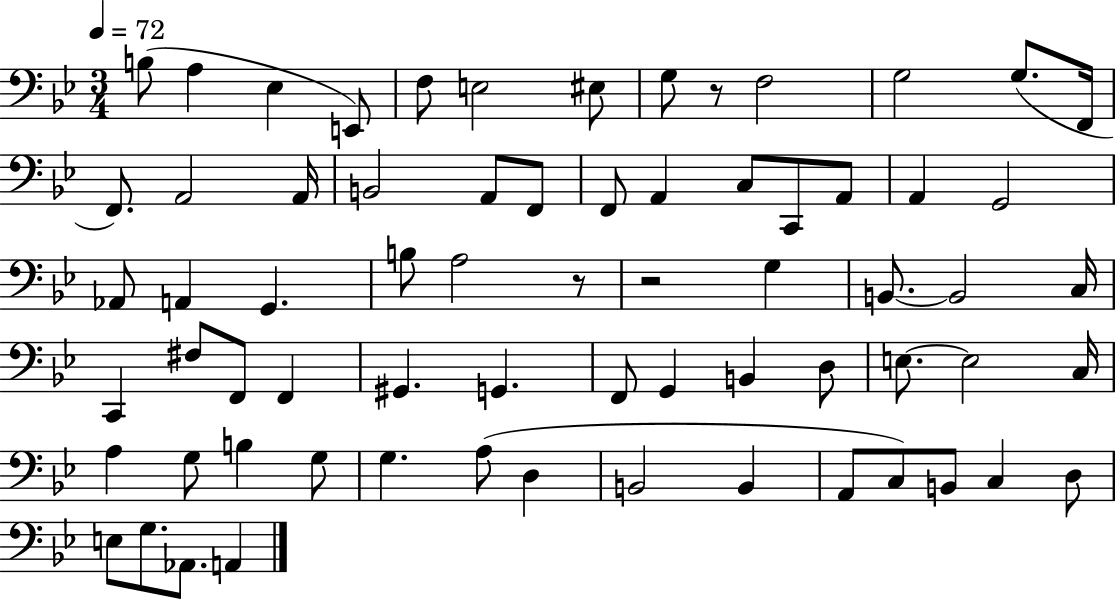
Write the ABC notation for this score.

X:1
T:
M:3/4
L:1/8
Q:1/4=72
K:Bb clef=bass
(=B, A,2 E,2 =E,,) | F, =E,4 ^E, | G, z F,4 | G,4 (G,3/2 F,,/2 |
F,,3/2) A,,4 A,,/2 | =B,,4 A,, F,, | F,, A,,2 C, C,, A,, | A,,2 G,,4 |
_A,, =A,,2 G,,3 | =B, A,4 z | z4 G,2 | =B,,3/2- =B,,4 C,/2 |
C,,2 ^F, =F,, =F,,2 | ^G,,3 =G,,3 | F,, G,,2 =B,,2 D, | =E,3/2- =E,4 C,/2 |
A,2 G, =B,2 G, | G,3 (A, D,2 | =B,,4 =B,,2 | A,, C,) =B,, C,2 D, |
=E, G,3/2 _A,,3/2 =A,,2 |]